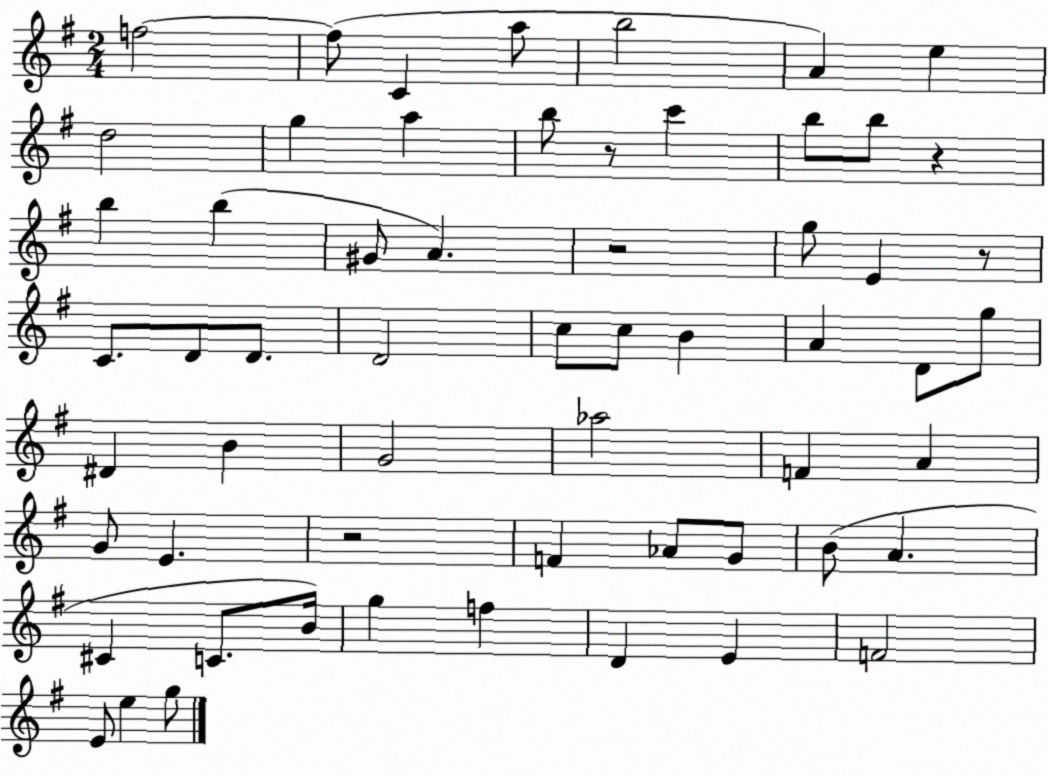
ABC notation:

X:1
T:
M:2/4
L:1/8
K:G
=f4- | (=f C2 a | b4 | A2) e2 |
d4 | g2 a2 | b z c'2 | b b z2 |
b2 (b2 | ^G A3) | z4 | g E2 z |
C3/2 D D3/2 | D4 | c c B2 | A2 D g |
^D2 B2 | G4 | _a4 | =F2 A2 |
G E3 | z4 | =F2 _A G | (B A3 |
^C2 =C3/2 B/2) | g2 =f2 | D2 E2 | =F4 |
E e2 g |]